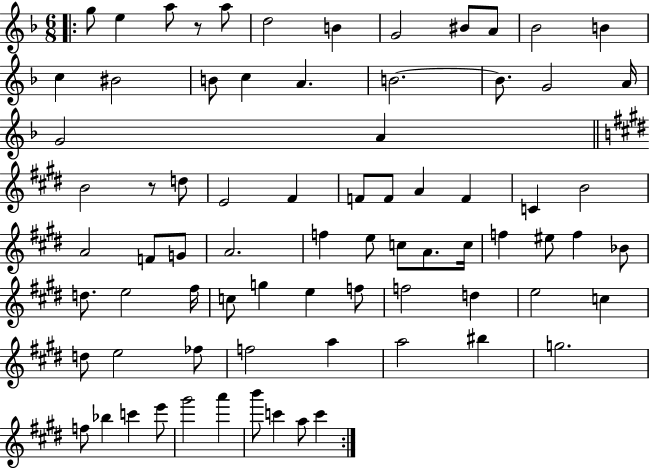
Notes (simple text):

G5/e E5/q A5/e R/e A5/e D5/h B4/q G4/h B#4/e A4/e Bb4/h B4/q C5/q B#4/h B4/e C5/q A4/q. B4/h. B4/e. G4/h A4/s G4/h A4/q B4/h R/e D5/e E4/h F#4/q F4/e F4/e A4/q F4/q C4/q B4/h A4/h F4/e G4/e A4/h. F5/q E5/e C5/e A4/e. C5/s F5/q E#5/e F5/q Bb4/e D5/e. E5/h F#5/s C5/e G5/q E5/q F5/e F5/h D5/q E5/h C5/q D5/e E5/h Fb5/e F5/h A5/q A5/h B#5/q G5/h. F5/e Bb5/q C6/q E6/e G#6/h A6/q B6/e C6/q A5/e C6/q